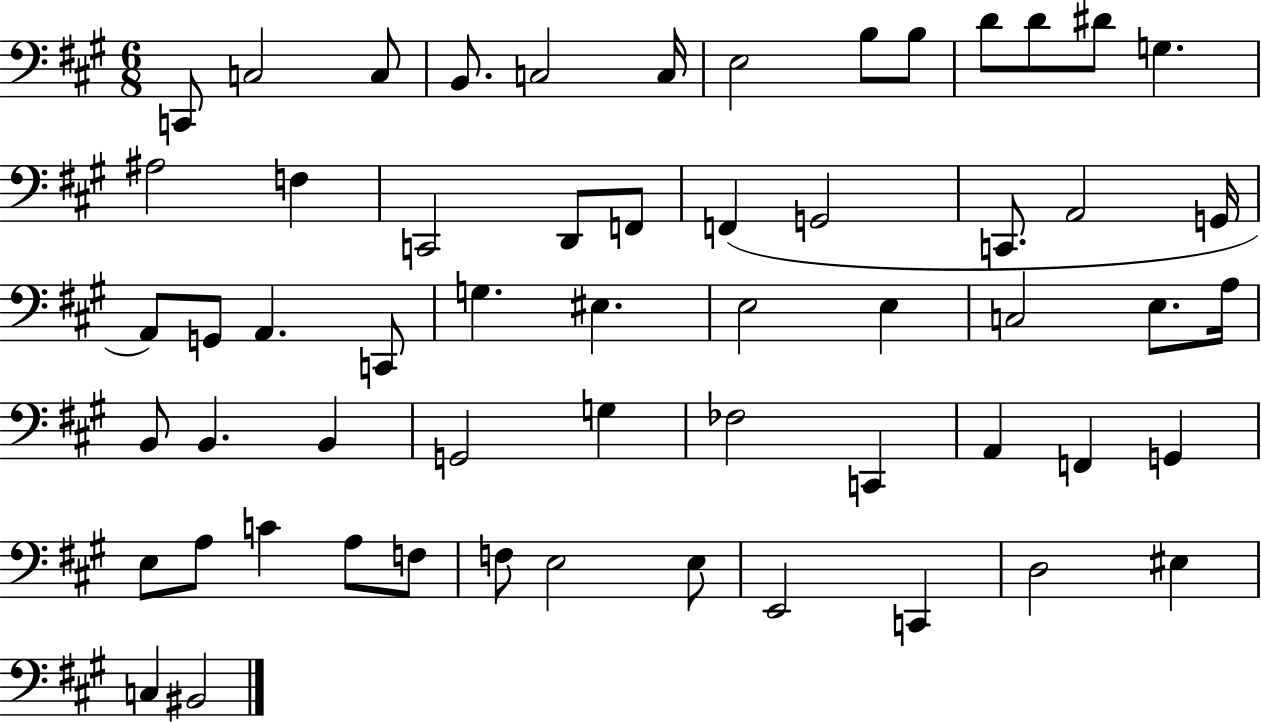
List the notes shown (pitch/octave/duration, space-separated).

C2/e C3/h C3/e B2/e. C3/h C3/s E3/h B3/e B3/e D4/e D4/e D#4/e G3/q. A#3/h F3/q C2/h D2/e F2/e F2/q G2/h C2/e. A2/h G2/s A2/e G2/e A2/q. C2/e G3/q. E#3/q. E3/h E3/q C3/h E3/e. A3/s B2/e B2/q. B2/q G2/h G3/q Fb3/h C2/q A2/q F2/q G2/q E3/e A3/e C4/q A3/e F3/e F3/e E3/h E3/e E2/h C2/q D3/h E#3/q C3/q B#2/h